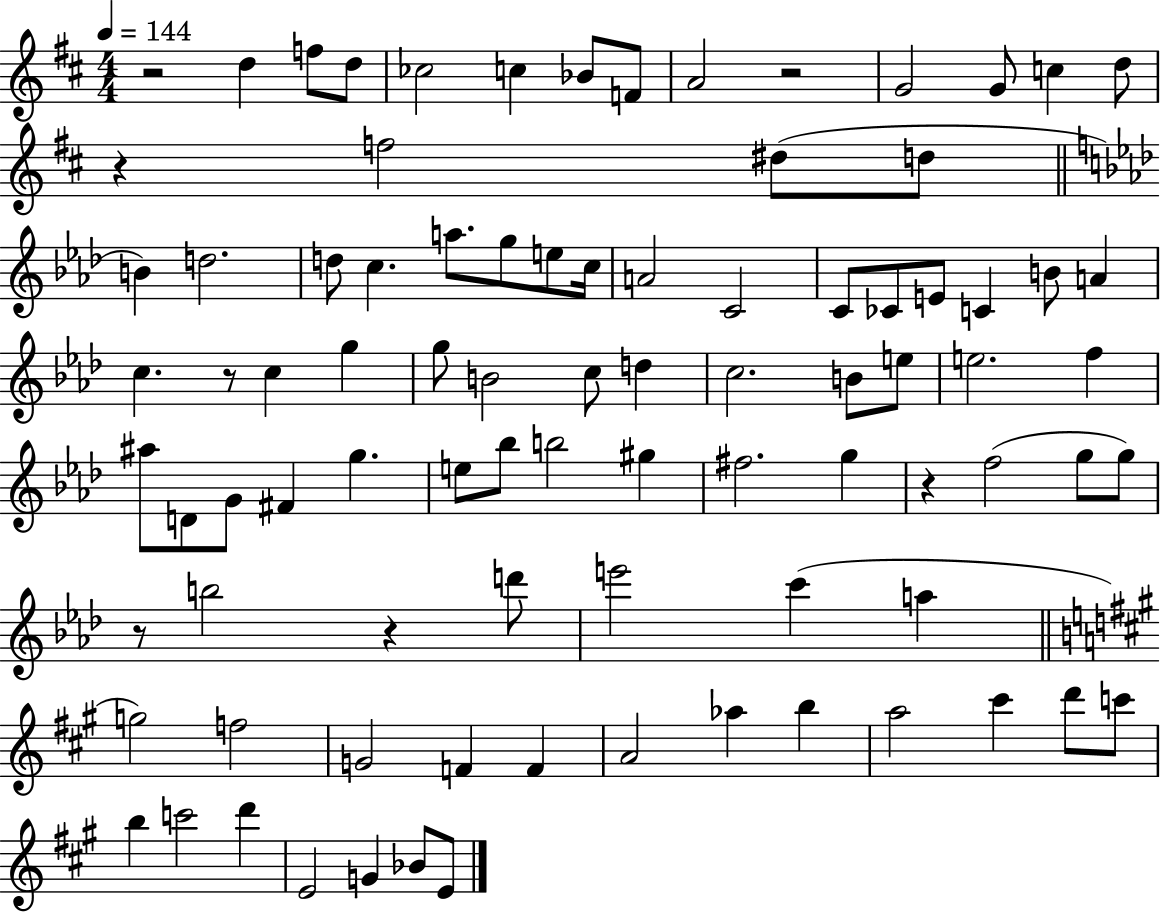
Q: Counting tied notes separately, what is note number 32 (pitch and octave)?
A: C5